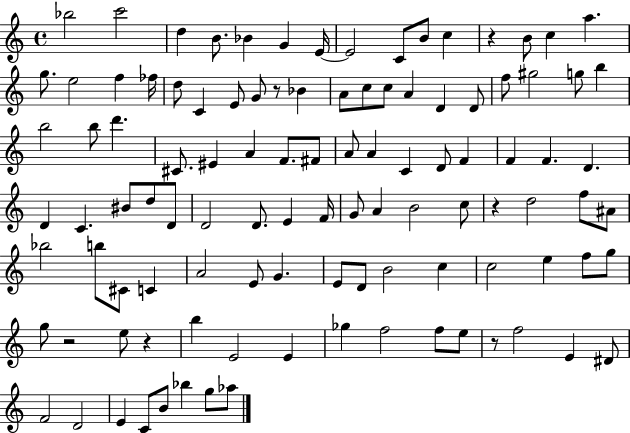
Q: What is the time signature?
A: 4/4